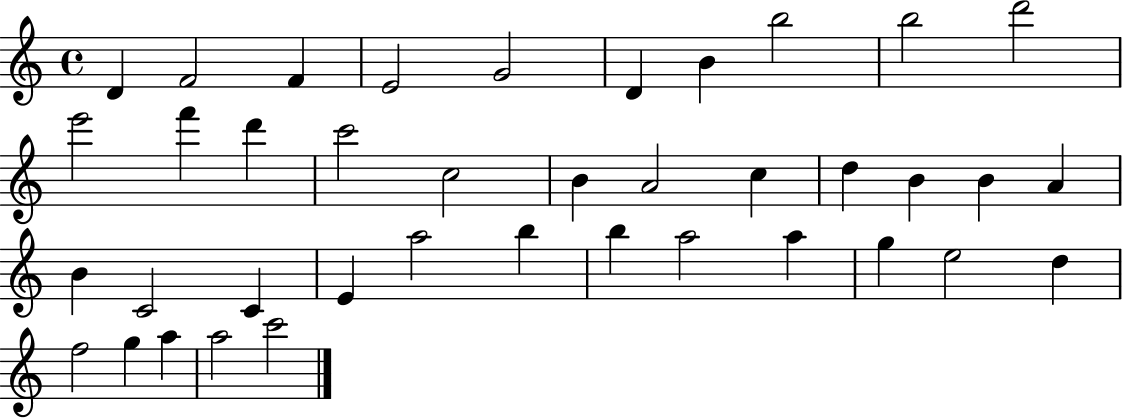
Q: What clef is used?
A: treble